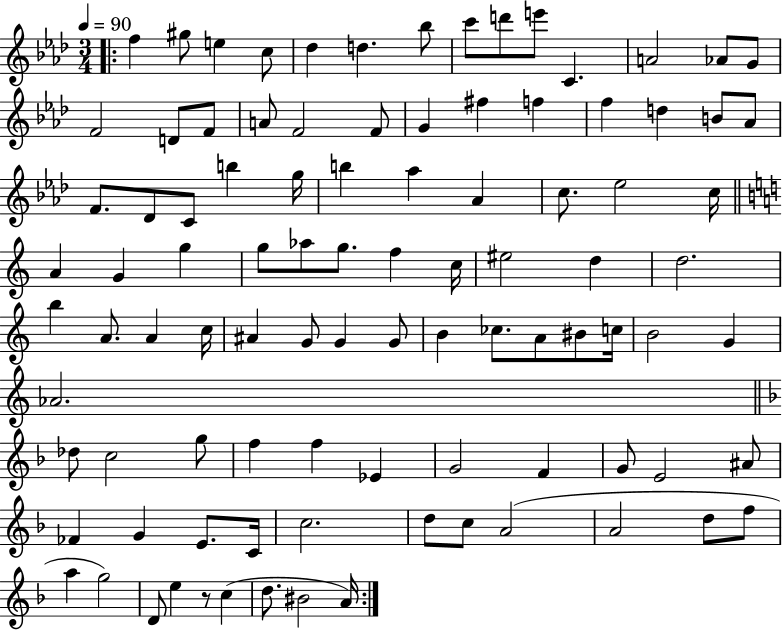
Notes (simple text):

F5/q G#5/e E5/q C5/e Db5/q D5/q. Bb5/e C6/e D6/e E6/e C4/q. A4/h Ab4/e G4/e F4/h D4/e F4/e A4/e F4/h F4/e G4/q F#5/q F5/q F5/q D5/q B4/e Ab4/e F4/e. Db4/e C4/e B5/q G5/s B5/q Ab5/q Ab4/q C5/e. Eb5/h C5/s A4/q G4/q G5/q G5/e Ab5/e G5/e. F5/q C5/s E#5/h D5/q D5/h. B5/q A4/e. A4/q C5/s A#4/q G4/e G4/q G4/e B4/q Cb5/e. A4/e B#4/e C5/s B4/h G4/q Ab4/h. Db5/e C5/h G5/e F5/q F5/q Eb4/q G4/h F4/q G4/e E4/h A#4/e Fb4/q G4/q E4/e. C4/s C5/h. D5/e C5/e A4/h A4/h D5/e F5/e A5/q G5/h D4/e E5/q R/e C5/q D5/e. B#4/h A4/s